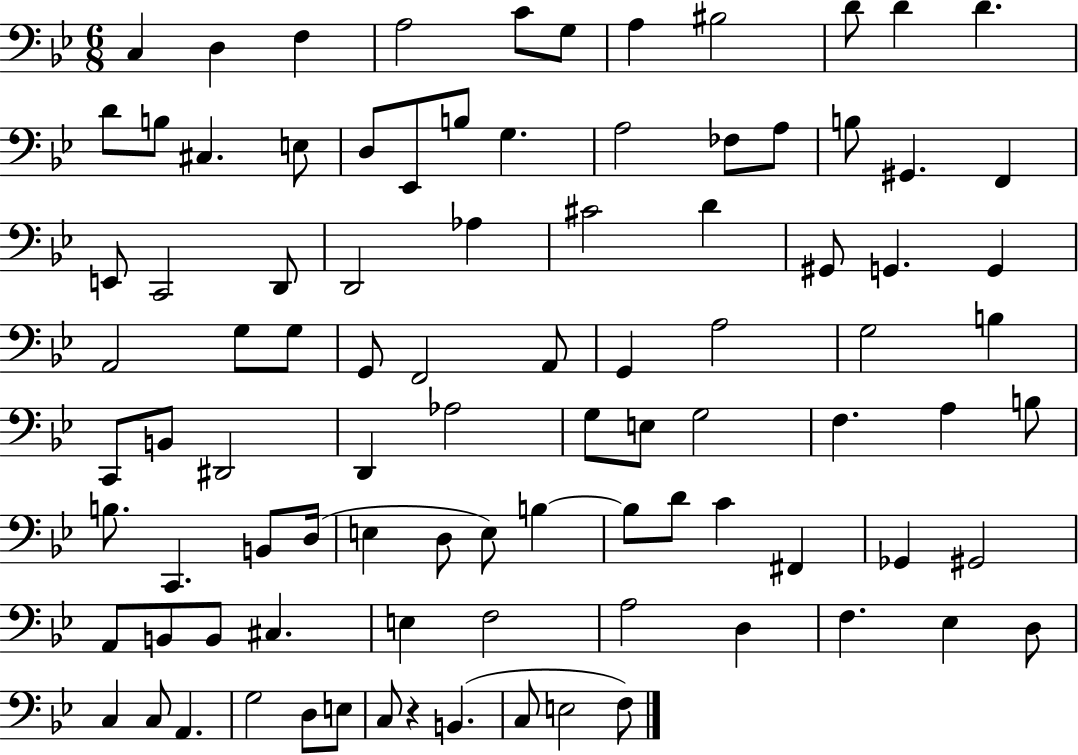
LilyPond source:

{
  \clef bass
  \numericTimeSignature
  \time 6/8
  \key bes \major
  c4 d4 f4 | a2 c'8 g8 | a4 bis2 | d'8 d'4 d'4. | \break d'8 b8 cis4. e8 | d8 ees,8 b8 g4. | a2 fes8 a8 | b8 gis,4. f,4 | \break e,8 c,2 d,8 | d,2 aes4 | cis'2 d'4 | gis,8 g,4. g,4 | \break a,2 g8 g8 | g,8 f,2 a,8 | g,4 a2 | g2 b4 | \break c,8 b,8 dis,2 | d,4 aes2 | g8 e8 g2 | f4. a4 b8 | \break b8. c,4. b,8 d16( | e4 d8 e8) b4~ | b8 d'8 c'4 fis,4 | ges,4 gis,2 | \break a,8 b,8 b,8 cis4. | e4 f2 | a2 d4 | f4. ees4 d8 | \break c4 c8 a,4. | g2 d8 e8 | c8 r4 b,4.( | c8 e2 f8) | \break \bar "|."
}